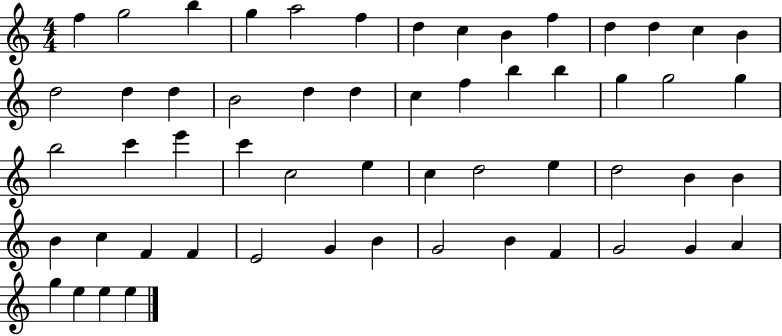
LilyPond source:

{
  \clef treble
  \numericTimeSignature
  \time 4/4
  \key c \major
  f''4 g''2 b''4 | g''4 a''2 f''4 | d''4 c''4 b'4 f''4 | d''4 d''4 c''4 b'4 | \break d''2 d''4 d''4 | b'2 d''4 d''4 | c''4 f''4 b''4 b''4 | g''4 g''2 g''4 | \break b''2 c'''4 e'''4 | c'''4 c''2 e''4 | c''4 d''2 e''4 | d''2 b'4 b'4 | \break b'4 c''4 f'4 f'4 | e'2 g'4 b'4 | g'2 b'4 f'4 | g'2 g'4 a'4 | \break g''4 e''4 e''4 e''4 | \bar "|."
}